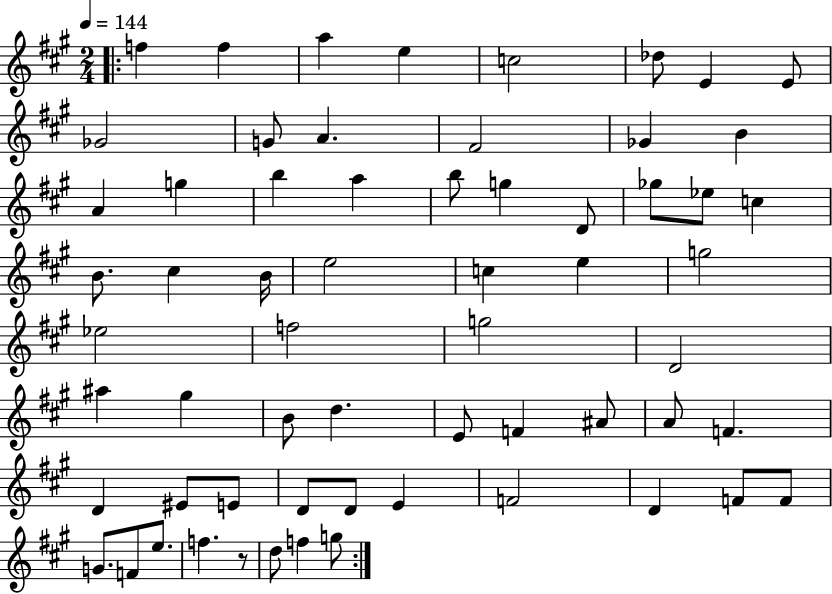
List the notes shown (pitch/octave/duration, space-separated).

F5/q F5/q A5/q E5/q C5/h Db5/e E4/q E4/e Gb4/h G4/e A4/q. F#4/h Gb4/q B4/q A4/q G5/q B5/q A5/q B5/e G5/q D4/e Gb5/e Eb5/e C5/q B4/e. C#5/q B4/s E5/h C5/q E5/q G5/h Eb5/h F5/h G5/h D4/h A#5/q G#5/q B4/e D5/q. E4/e F4/q A#4/e A4/e F4/q. D4/q E#4/e E4/e D4/e D4/e E4/q F4/h D4/q F4/e F4/e G4/e. F4/e E5/e. F5/q. R/e D5/e F5/q G5/e